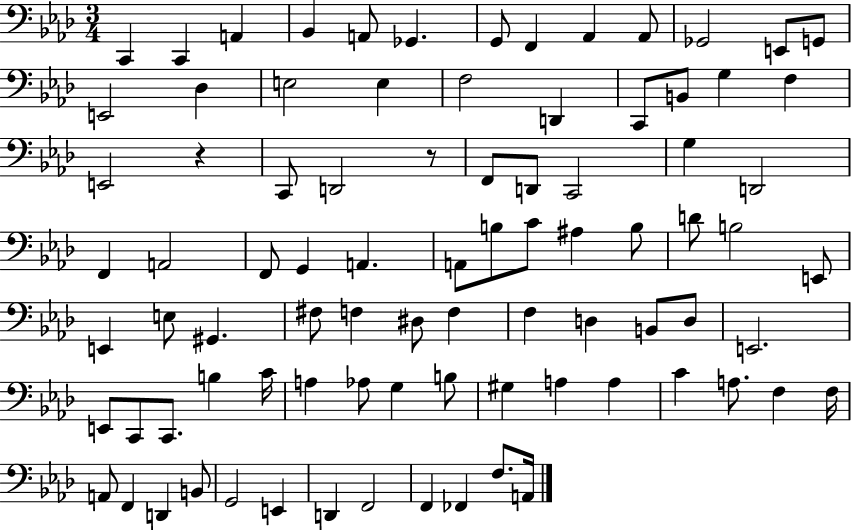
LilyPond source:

{
  \clef bass
  \numericTimeSignature
  \time 3/4
  \key aes \major
  c,4 c,4 a,4 | bes,4 a,8 ges,4. | g,8 f,4 aes,4 aes,8 | ges,2 e,8 g,8 | \break e,2 des4 | e2 e4 | f2 d,4 | c,8 b,8 g4 f4 | \break e,2 r4 | c,8 d,2 r8 | f,8 d,8 c,2 | g4 d,2 | \break f,4 a,2 | f,8 g,4 a,4. | a,8 b8 c'8 ais4 b8 | d'8 b2 e,8 | \break e,4 e8 gis,4. | fis8 f4 dis8 f4 | f4 d4 b,8 d8 | e,2. | \break e,8 c,8 c,8. b4 c'16 | a4 aes8 g4 b8 | gis4 a4 a4 | c'4 a8. f4 f16 | \break a,8 f,4 d,4 b,8 | g,2 e,4 | d,4 f,2 | f,4 fes,4 f8. a,16 | \break \bar "|."
}